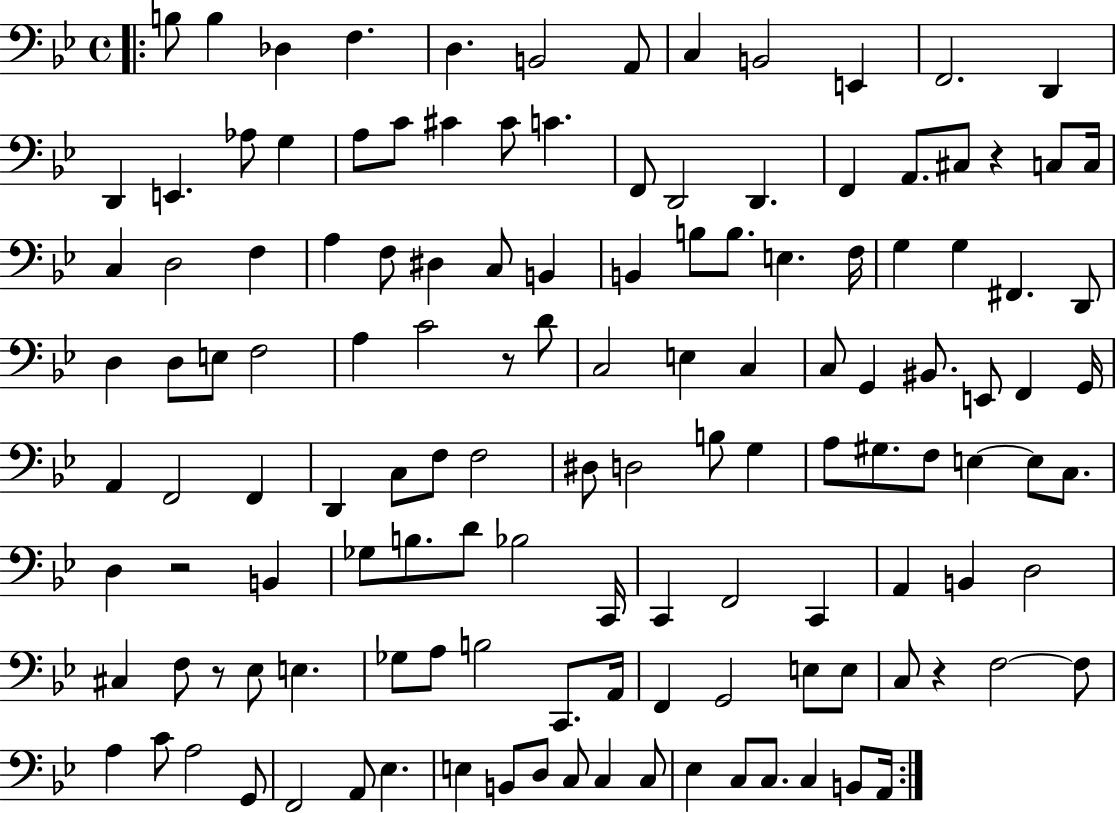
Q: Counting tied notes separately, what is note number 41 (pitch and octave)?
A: E3